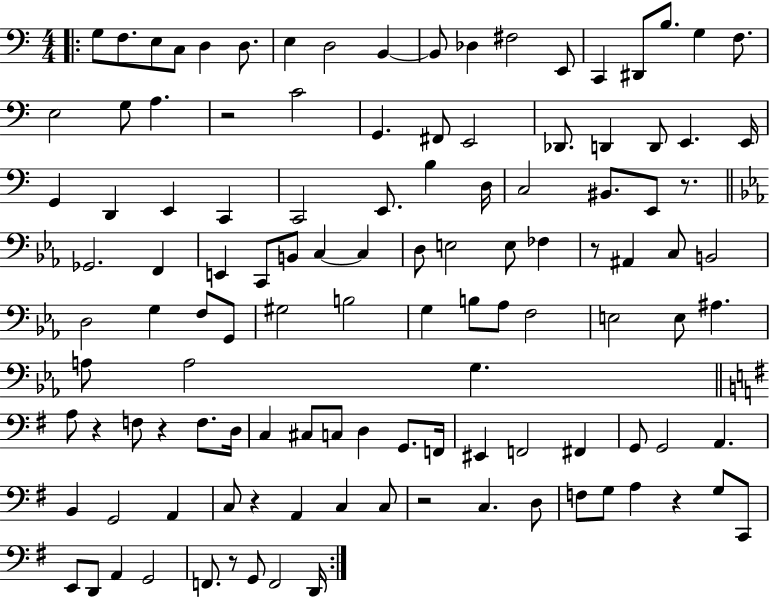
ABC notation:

X:1
T:
M:4/4
L:1/8
K:C clef=bass
|: G, F,3/2 E, C, D,2 D,3/2 | E,2 D,4 B,,2- | B,, _D,2 ^F,4 E,, | C,,2 ^D,, B,3/2 G,2 F,3/2 |
E,4 G, A,3 | z4 C4 | G,,3 ^F,, E,,4 | _D,,3/2 =D,,2 =D,, E,,3 E,,/2 |
G,,2 D,,2 E,,2 C,,2 | C,,4 E,,3/2 B,2 D,/2 | C,4 ^B,,3/2 E,, z3/2 ||
K:Eb clef=bass
_G,,6 F,,2 | =E,,2 C,, =B,, C,2- C,2 | D, =E,4 =E, _F,2 | z ^A,,2 C, =B,,4 |
D,4 G,2 F, G,, | ^G,4 =B,4 | G,2 =B, A, F,4 | =E,4 =E, ^A,3 |
=A, =A,4 G,3 ||
K:G clef=bass
A, z2 =F, z2 =F,3/2 D,/2 | C,2 ^C, =C, D,2 G,,3/2 =F,,/2 | ^E,,2 =F,,4 ^F,,2 | G,, G,,4 A,,3 |
B,,2 G,,4 A,,2 | C, z2 A,,2 C,2 C, | z4 C,3 D, | =F, G, A,2 z2 G, C,, |
E,, D,, A,,2 G,,4 | =F,,3/2 z G,, =F,,4 D,,/2 :|